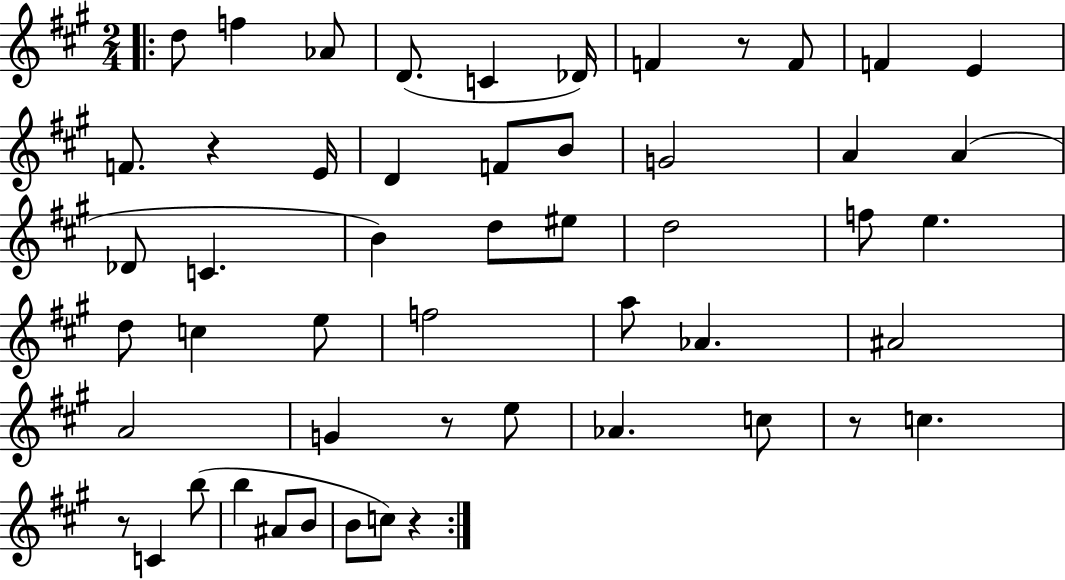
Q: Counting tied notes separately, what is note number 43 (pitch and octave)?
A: A#4